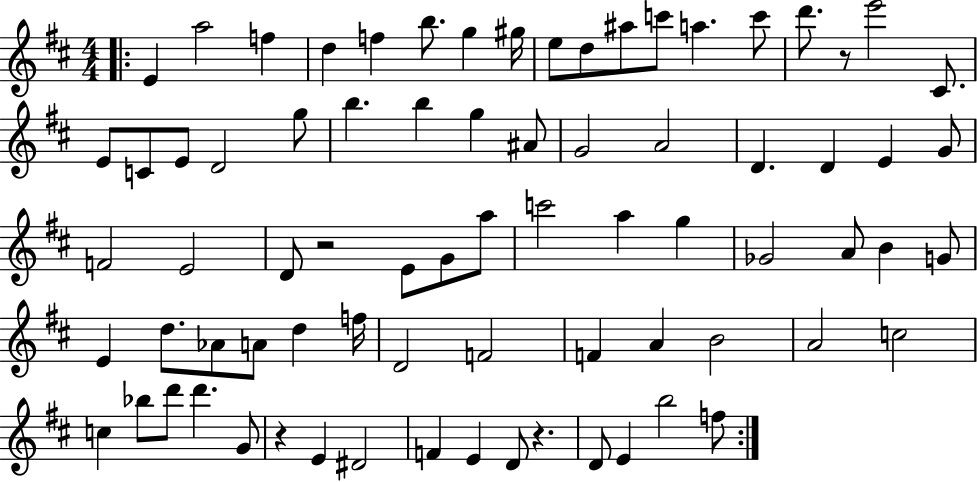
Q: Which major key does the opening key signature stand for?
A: D major